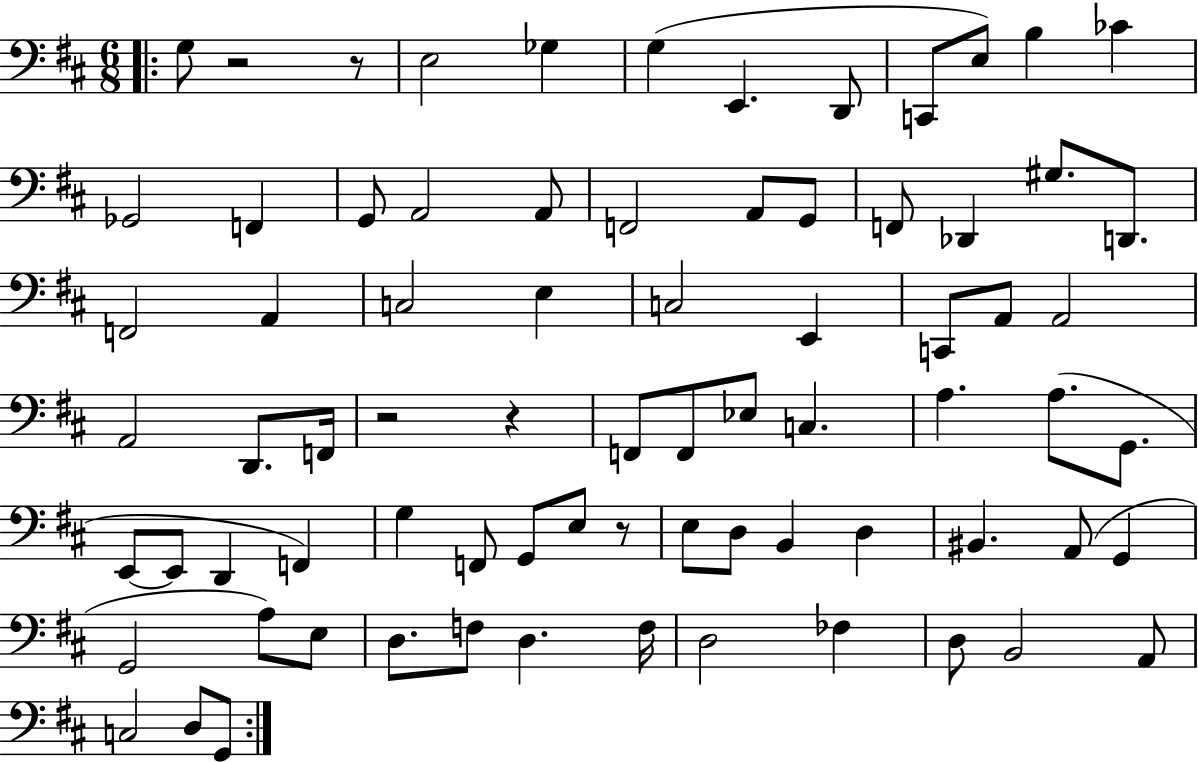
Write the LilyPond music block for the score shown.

{
  \clef bass
  \numericTimeSignature
  \time 6/8
  \key d \major
  \repeat volta 2 { \bar ".|:" g8 r2 r8 | e2 ges4 | g4( e,4. d,8 | c,8 e8) b4 ces'4 | \break ges,2 f,4 | g,8 a,2 a,8 | f,2 a,8 g,8 | f,8 des,4 gis8. d,8. | \break f,2 a,4 | c2 e4 | c2 e,4 | c,8 a,8 a,2 | \break a,2 d,8. f,16 | r2 r4 | f,8 f,8 ees8 c4. | a4. a8.( g,8. | \break e,8~ e,8 d,4 f,4) | g4 f,8 g,8 e8 r8 | e8 d8 b,4 d4 | bis,4. a,8( g,4 | \break g,2 a8) e8 | d8. f8 d4. f16 | d2 fes4 | d8 b,2 a,8 | \break c2 d8 g,8 | }
}